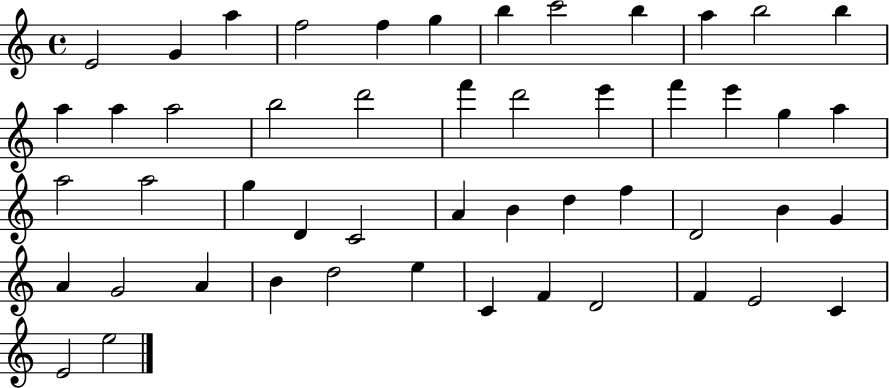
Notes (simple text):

E4/h G4/q A5/q F5/h F5/q G5/q B5/q C6/h B5/q A5/q B5/h B5/q A5/q A5/q A5/h B5/h D6/h F6/q D6/h E6/q F6/q E6/q G5/q A5/q A5/h A5/h G5/q D4/q C4/h A4/q B4/q D5/q F5/q D4/h B4/q G4/q A4/q G4/h A4/q B4/q D5/h E5/q C4/q F4/q D4/h F4/q E4/h C4/q E4/h E5/h